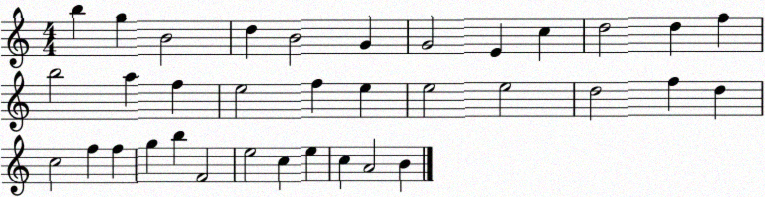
X:1
T:
M:4/4
L:1/8
K:C
b2 g2 B4 | d2 B4 G2 | G4 E2 c2 | d4 d2 f2 |
b4 a2 f2 | e4 f2 e2 | e4 e4 | d4 f2 d2 |
c4 f2 f2 | g2 b2 F4 | e4 c2 e2 | c2 A4 B2 |]